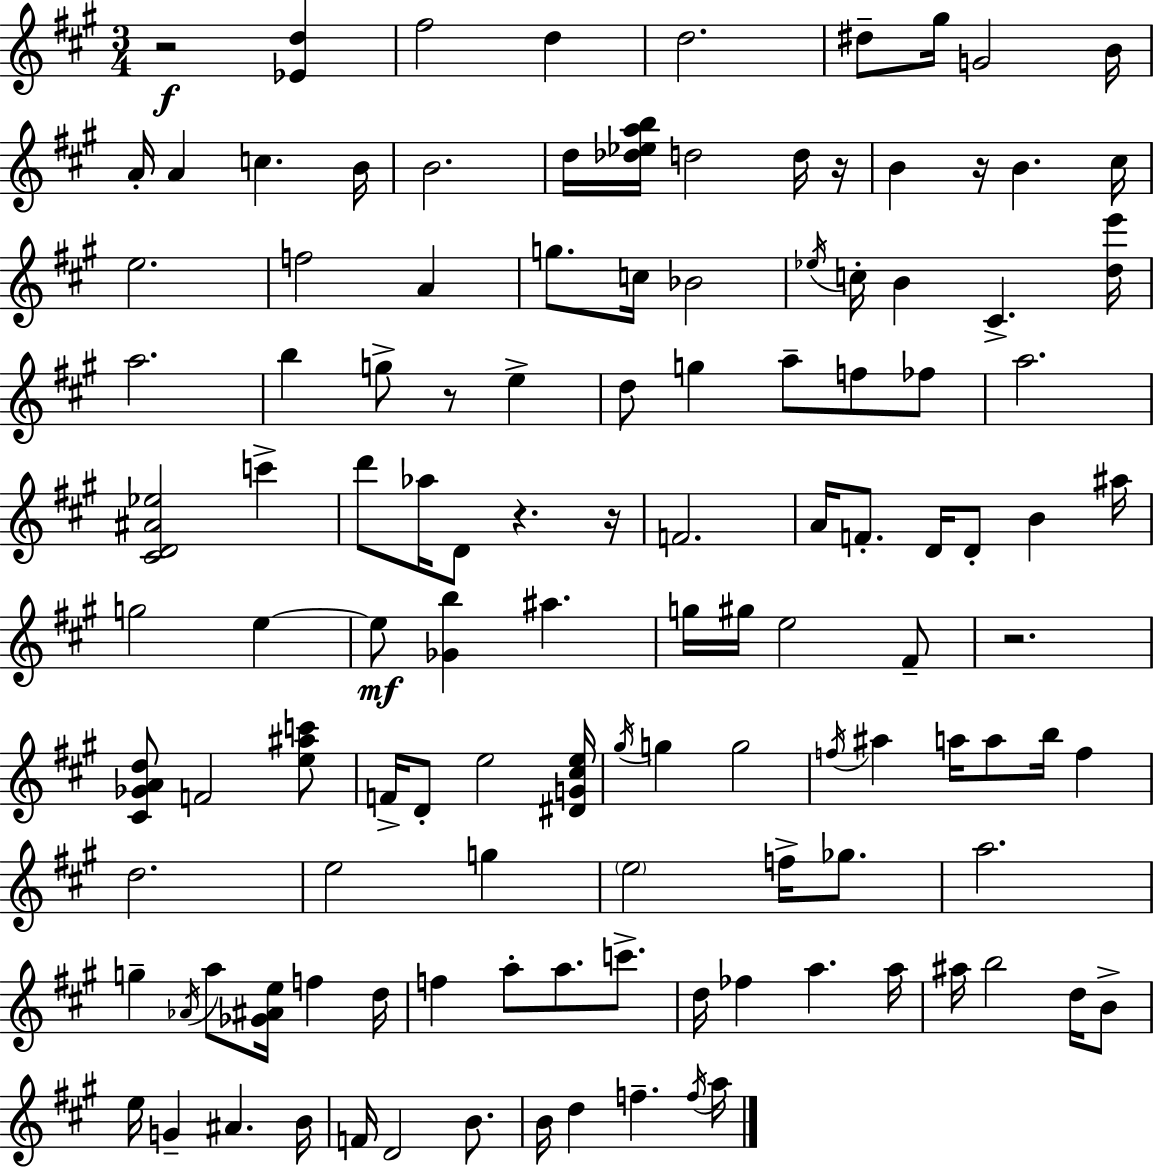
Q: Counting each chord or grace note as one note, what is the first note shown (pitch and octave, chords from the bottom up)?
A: [Eb4,D5]